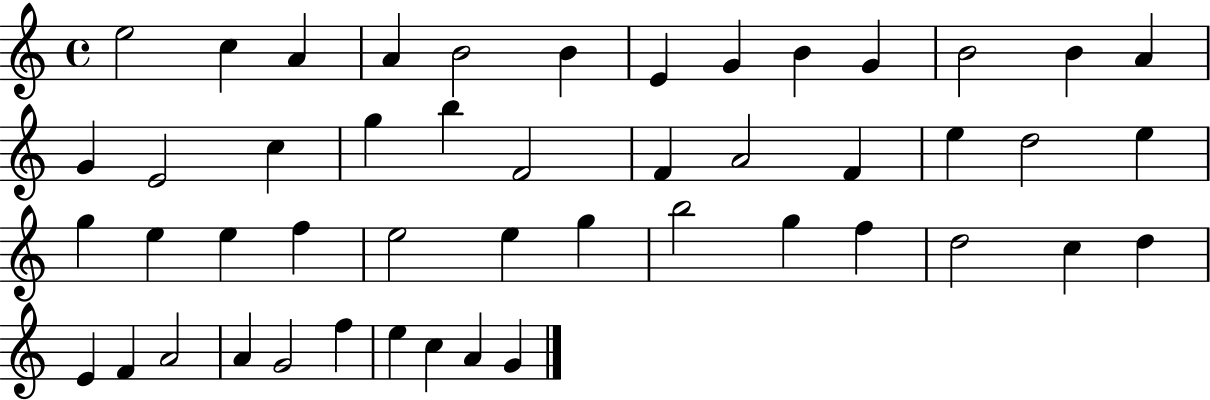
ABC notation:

X:1
T:
M:C
L:1/8
K:C
e4 c2 A2 | A2 B4 B2 | E2 G2 B2 G2 | B4 B2 A2 |
G2 E4 c2 | g2 b2 F4 | F2 A4 F2 | e2 d4 e2 |
g2 e2 e2 f2 | e4 e2 g2 | b4 g2 f2 | d4 c2 d2 |
E2 F2 A4 | A2 G4 f2 | e2 c2 A2 G2 |]